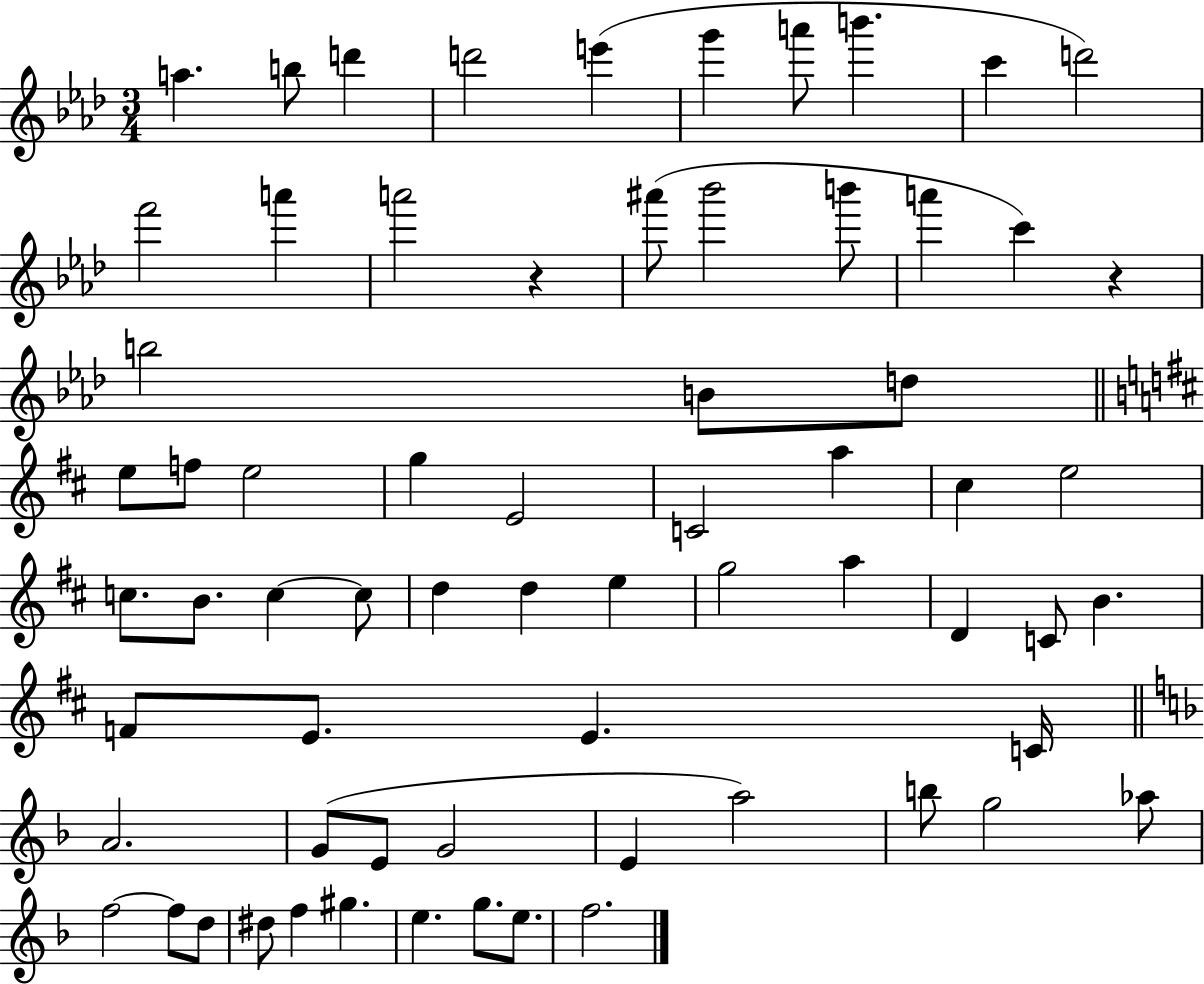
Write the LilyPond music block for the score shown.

{
  \clef treble
  \numericTimeSignature
  \time 3/4
  \key aes \major
  a''4. b''8 d'''4 | d'''2 e'''4( | g'''4 a'''8 b'''4. | c'''4 d'''2) | \break f'''2 a'''4 | a'''2 r4 | ais'''8( bes'''2 b'''8 | a'''4 c'''4) r4 | \break b''2 b'8 d''8 | \bar "||" \break \key d \major e''8 f''8 e''2 | g''4 e'2 | c'2 a''4 | cis''4 e''2 | \break c''8. b'8. c''4~ c''8 | d''4 d''4 e''4 | g''2 a''4 | d'4 c'8 b'4. | \break f'8 e'8. e'4. c'16 | \bar "||" \break \key f \major a'2. | g'8( e'8 g'2 | e'4 a''2) | b''8 g''2 aes''8 | \break f''2~ f''8 d''8 | dis''8 f''4 gis''4. | e''4. g''8. e''8. | f''2. | \break \bar "|."
}